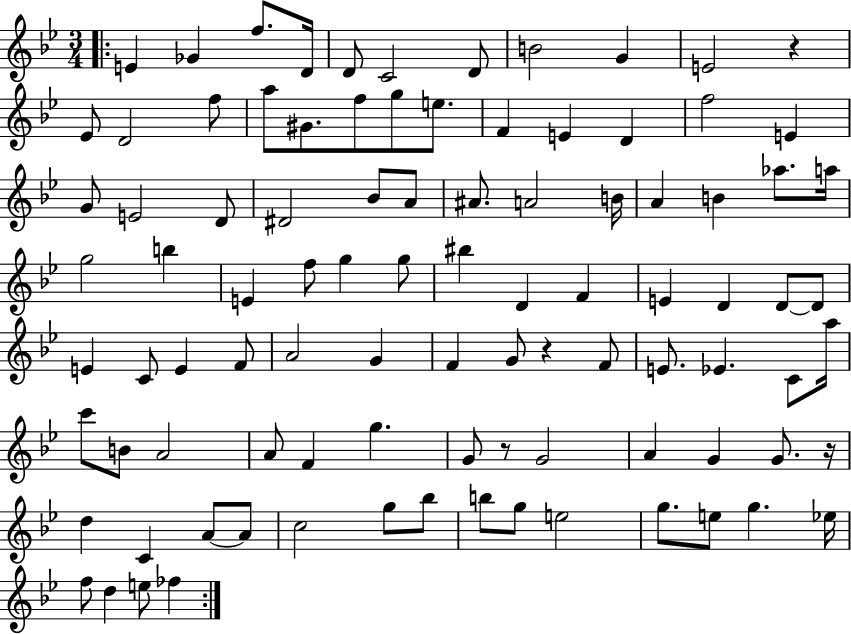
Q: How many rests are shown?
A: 4